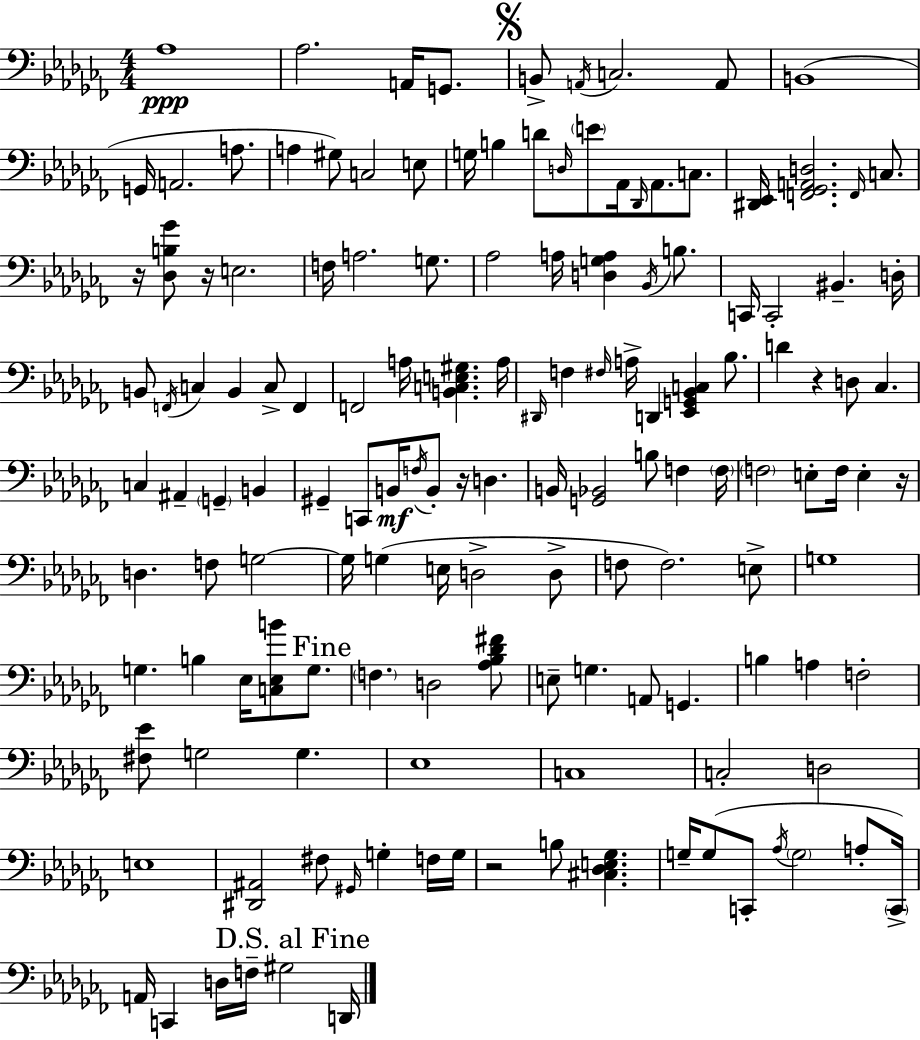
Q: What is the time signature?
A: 4/4